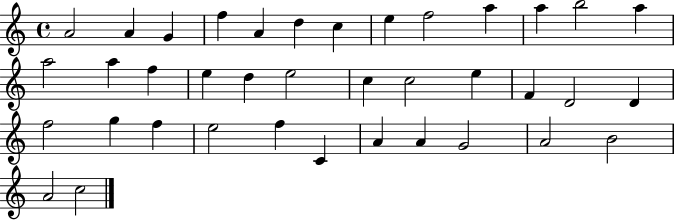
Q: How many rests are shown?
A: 0